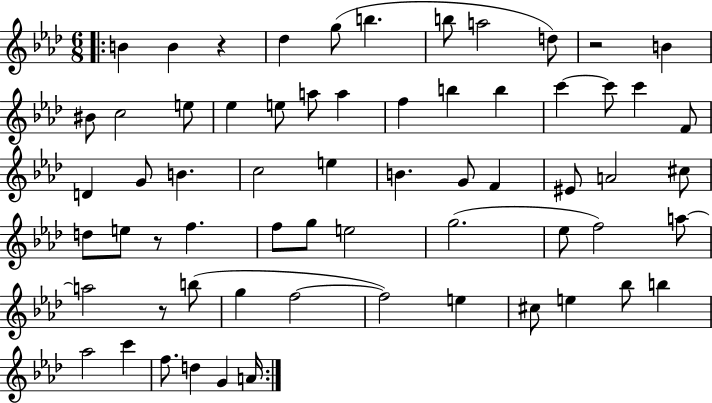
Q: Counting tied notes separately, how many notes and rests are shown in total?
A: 64